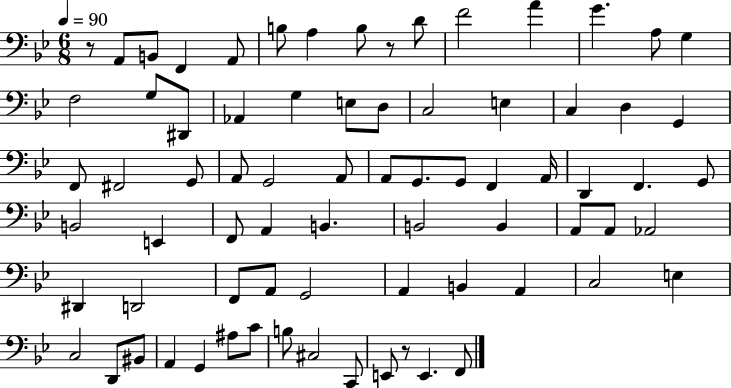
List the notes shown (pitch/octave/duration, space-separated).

R/e A2/e B2/e F2/q A2/e B3/e A3/q B3/e R/e D4/e F4/h A4/q G4/q. A3/e G3/q F3/h G3/e D#2/e Ab2/q G3/q E3/e D3/e C3/h E3/q C3/q D3/q G2/q F2/e F#2/h G2/e A2/e G2/h A2/e A2/e G2/e. G2/e F2/q A2/s D2/q F2/q. G2/e B2/h E2/q F2/e A2/q B2/q. B2/h B2/q A2/e A2/e Ab2/h D#2/q D2/h F2/e A2/e G2/h A2/q B2/q A2/q C3/h E3/q C3/h D2/e B#2/e A2/q G2/q A#3/e C4/e B3/e C#3/h C2/e E2/e R/e E2/q. F2/e